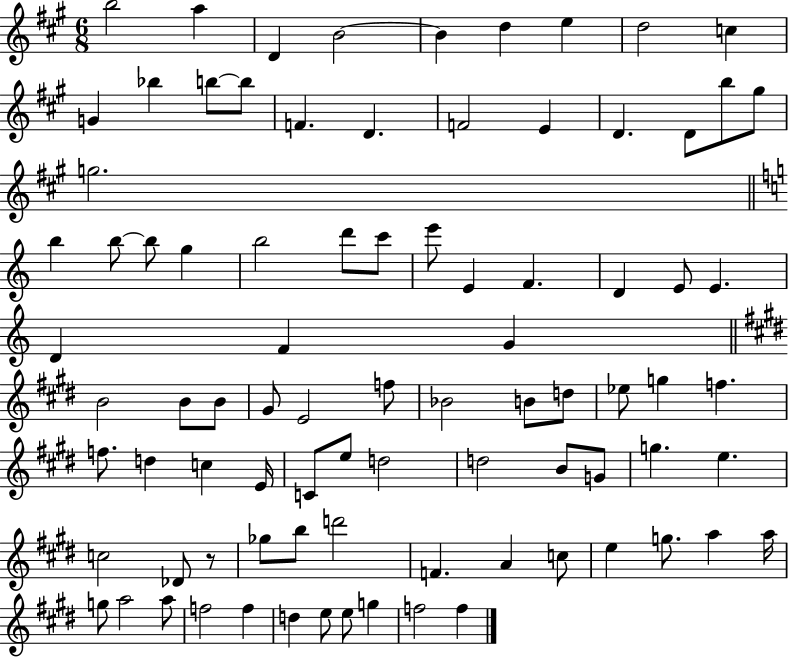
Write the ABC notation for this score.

X:1
T:
M:6/8
L:1/8
K:A
b4 a2 | D2 B4- | B2 d2 e2 | d4 =c2 |
=G2 _b2 =b- =b | =F3 D3 | =F4 E2 | D3 D b g |
=g6 ||
K:C
b2 b- b g2 | b4 d' c' | e' E2 F3 | D2 E E3 |
D2 F2 G2 ||
K:E
B4 B B | G E4 =f | _B4 =B =d | _e =g2 =f3 |
=f3/2 =d2 =c2 E/2 | =C e =d4 | =d4 B =G | =g3 e3 |
=c4 _D z | _g b =d'4 | =F3 A2 =c | e2 =g3/2 a2 a/2 |
=g a4 a | =f4 =f2 | =d2 e e =g2 | =f4 =f2 |]